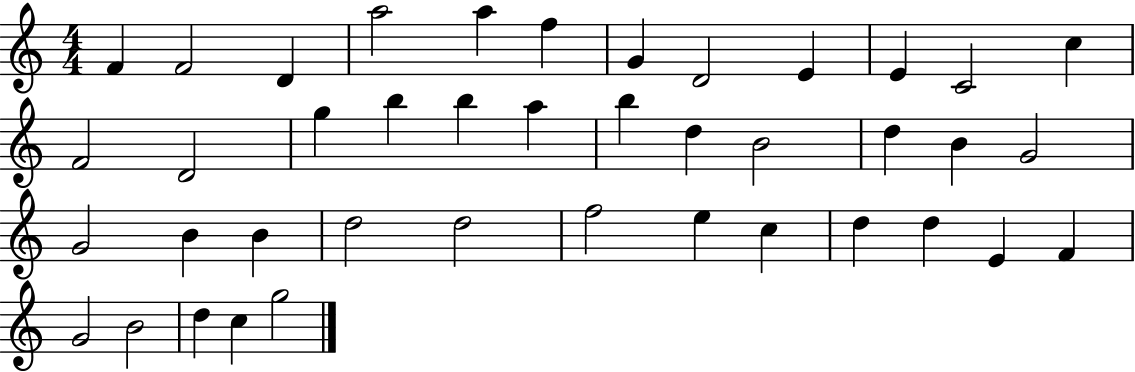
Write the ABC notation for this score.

X:1
T:
M:4/4
L:1/8
K:C
F2 F4 D2 | a4 a2 f2 | G2 D4 E2 | E2 C4 c2 |
F4 D4 | g2 b2 b2 a2 | b2 d2 B4 | d2 B2 G4 |
G4 B2 B2 | d4 d4 | f4 e2 c2 | d2 d2 E2 F2 |
G4 B4 | d2 c2 g4 |]